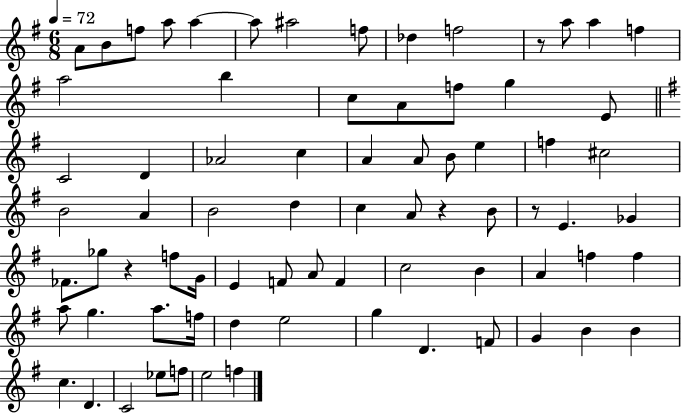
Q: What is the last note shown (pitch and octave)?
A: F5